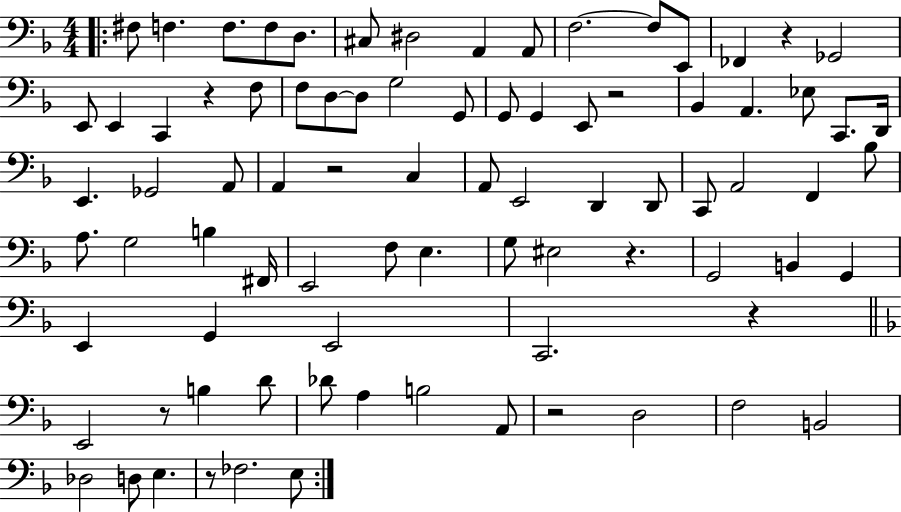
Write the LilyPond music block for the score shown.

{
  \clef bass
  \numericTimeSignature
  \time 4/4
  \key f \major
  \repeat volta 2 { \bar ".|:" fis8 f4. f8. f8 d8. | cis8 dis2 a,4 a,8 | f2.~ f8 e,8 | fes,4 r4 ges,2 | \break e,8 e,4 c,4 r4 f8 | f8 d8~ d8 g2 g,8 | g,8 g,4 e,8 r2 | bes,4 a,4. ees8 c,8. d,16 | \break e,4. ges,2 a,8 | a,4 r2 c4 | a,8 e,2 d,4 d,8 | c,8 a,2 f,4 bes8 | \break a8. g2 b4 fis,16 | e,2 f8 e4. | g8 eis2 r4. | g,2 b,4 g,4 | \break e,4 g,4 e,2 | c,2. r4 | \bar "||" \break \key d \minor e,2 r8 b4 d'8 | des'8 a4 b2 a,8 | r2 d2 | f2 b,2 | \break des2 d8 e4. | r8 fes2. e8 | }
}